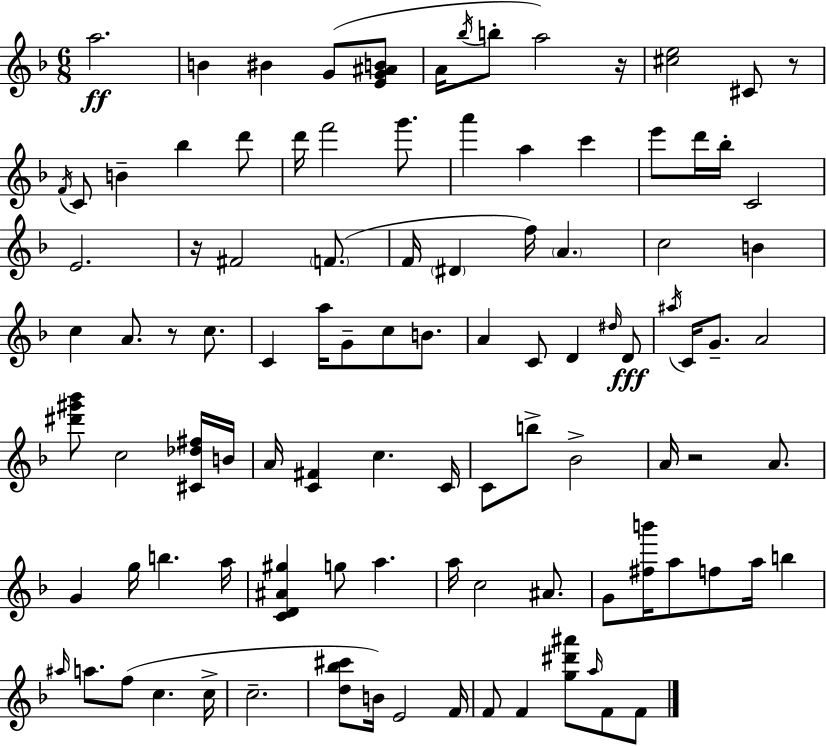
A5/h. B4/q B#4/q G4/e [E4,G4,A#4,B4]/e A4/s {Bb5/s} B5/e A5/h R/s [C#5,E5]/h C#4/e R/e {F4/s} C4/e B4/q Bb5/q D6/e D6/s F6/h G6/e. A6/q A5/q C6/q E6/e D6/s Bb5/s C4/h E4/h. R/s F#4/h F4/e. F4/s D#4/q F5/s A4/q. C5/h B4/q C5/q A4/e. R/e C5/e. C4/q A5/s G4/e C5/e B4/e. A4/q C4/e D4/q {D#5/s} D4/e {A#5/s} C4/s G4/e. A4/h [D#6,G#6,Bb6]/e C5/h [C#4,Db5,F#5]/s B4/s A4/s [C4,F#4]/q C5/q. C4/s C4/e B5/e Bb4/h A4/s R/h A4/e. G4/q G5/s B5/q. A5/s [C4,D4,A#4,G#5]/q G5/e A5/q. A5/s C5/h A#4/e. G4/e [F#5,B6]/s A5/e F5/e A5/s B5/q {A#5/s} A5/e. F5/e C5/q. C5/s C5/h. [D5,Bb5,C#6]/e B4/s E4/h F4/s F4/e F4/q [G5,D#6,A#6]/e {A5/s} F4/e F4/e